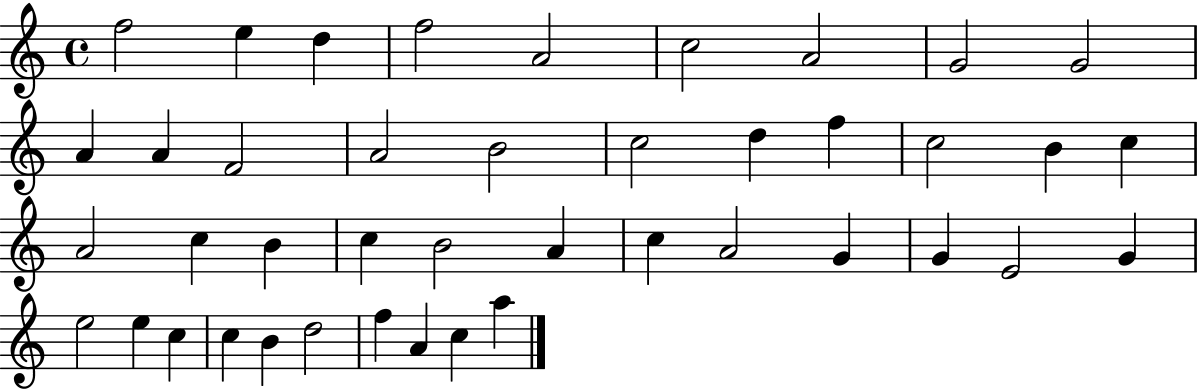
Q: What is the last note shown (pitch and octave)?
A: A5